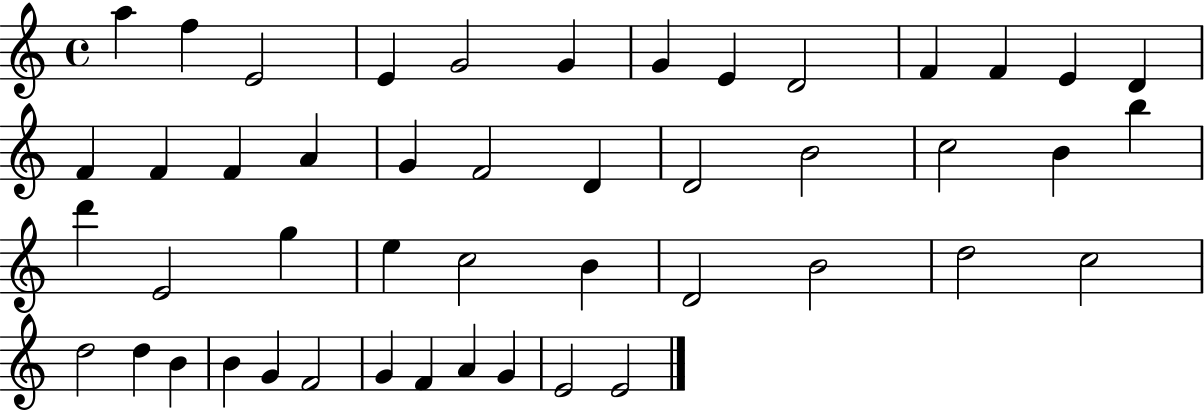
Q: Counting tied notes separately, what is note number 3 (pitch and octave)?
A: E4